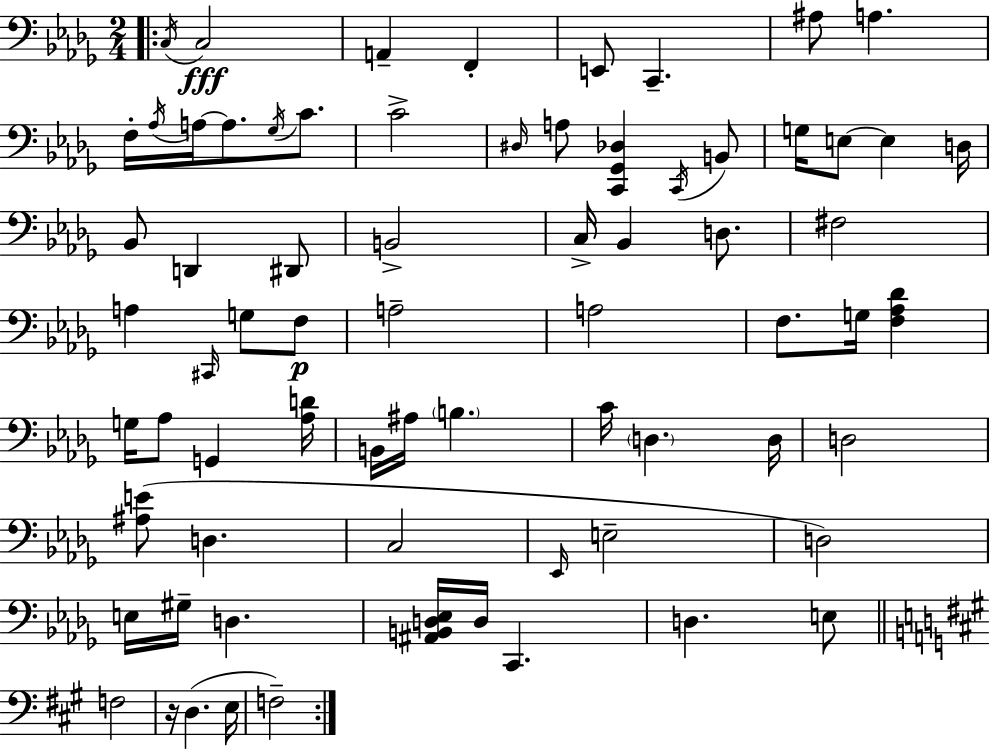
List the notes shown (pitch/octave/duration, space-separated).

{C3/s} C3/h A2/q F2/q E2/e C2/q. A#3/e A3/q. F3/s {Ab3/s} A3/s A3/e. {Gb3/s} C4/e. C4/h {D#3/s} A3/e [C2,Gb2,Db3]/q {C2/s} B2/e G3/s E3/e E3/q D3/s Bb2/e D2/q D#2/e B2/h C3/s Bb2/q D3/e. F#3/h A3/q {C#2/s} G3/e F3/e A3/h A3/h F3/e. G3/s [F3,Ab3,Db4]/q G3/s Ab3/e G2/q [Ab3,D4]/s B2/s A#3/s B3/q. C4/s D3/q. D3/s D3/h [A#3,E4]/e D3/q. C3/h {Eb2/s} E3/h D3/h E3/s G#3/s D3/q. [A#2,B2,D3,Eb3]/s D3/s C2/q. D3/q. E3/e F3/h R/s D3/q. E3/s F3/h